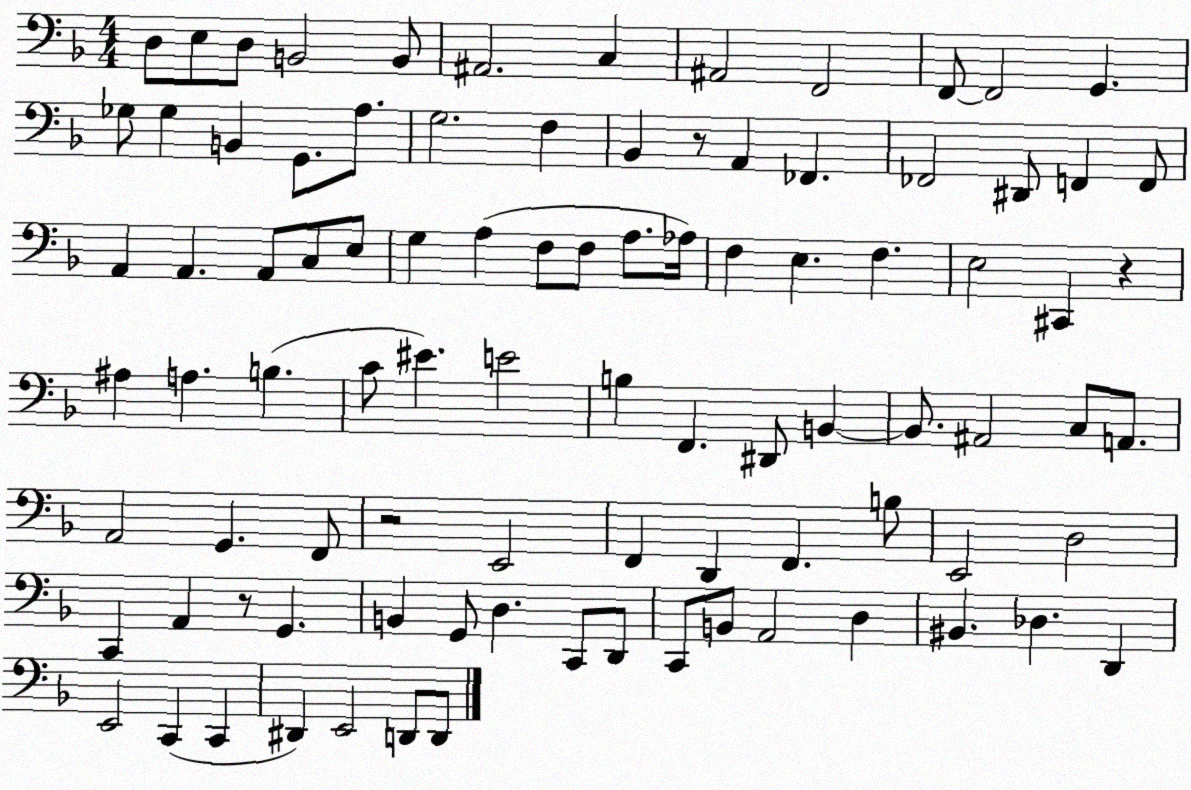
X:1
T:
M:4/4
L:1/8
K:F clef=bass
D, E, D, =B,,4 =B,, | ^A,,6 C,2 | ^A,,4 F,,4 | F,,- F,,4 G,,3 |
_G, _G,2 =B,,2 =G,,3/2 A,3/2 | G,6 F,2 | B,,2 z A,,2 _F,,3 | _F,,4 ^D,, =F,,2 =F,, |
A,,2 A,,3 A,, C, E, | G,2 (A,2 F, F, A,3/2 _A,/2) | F,2 E,3 F,3 | E,4 ^C,,2 z2 |
^A,2 =A,3 (=B,3 | C ^E3) =E4 | =B,2 F,,3 ^D,, =B,,2- | =B,,3/2 ^A,,4 C, =A,,3/2 |
A,,4 G,,3 F,, | z4 E,,4 | F,,2 D,,2 F,,3 =B, | E,,4 D,4 |
C,,2 A,,2 z G,,3 | =B,,2 G,, D,3 C,, D,, | C,, =B,, A,,4 D,2 | ^B,,3 _D,3 =D,,2 |
E,,4 (C,,2 C,,2 | ^D,,2) E,,4 =D,, =D,, |]